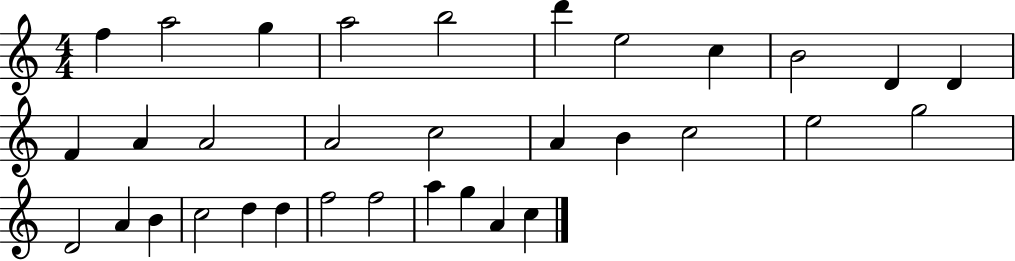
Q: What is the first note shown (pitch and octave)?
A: F5